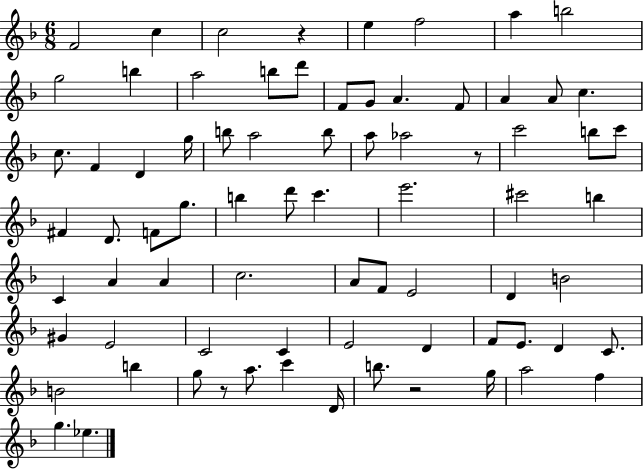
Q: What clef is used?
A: treble